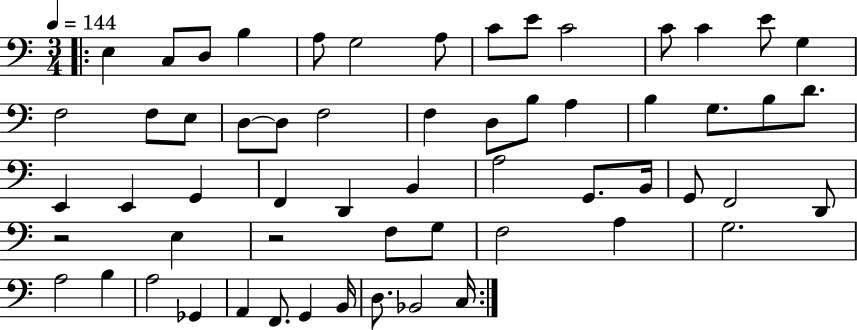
X:1
T:
M:3/4
L:1/8
Q:1/4=144
K:C clef=bass
|: E,2 C, D, B,2 | A, G,4 A, | C E C4 | C C2 E G,2 |
F,4 F, E, | D,- D, F,4 | F,2 D, B, A,2 | B,2 G,3/2 B, D3/2 |
E,,2 E,,2 G,,2 | F,,2 D,,2 B,,2 | A,4 G,,3/2 B,,/2 | G,, F,,4 D,, |
z4 E,2 | z4 F, G, | F,4 A,2 | G,6 |
A,4 B,2 | A,4 _G,,2 | A,,2 F,,3/2 G,,2 B,,/2 | D,3/2 _B,,4 C,/2 :|